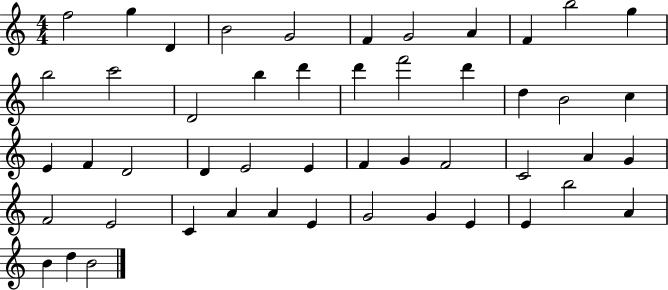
X:1
T:
M:4/4
L:1/8
K:C
f4 g2 D2 | B4 G4 | F2 G4 A2 | F2 b4 g2 |
b4 c'4 | D4 b2 d'2 | d'2 f'4 d'2 | d2 B4 c2 |
E2 F2 D4 | D2 E4 E2 | F2 G2 F4 | C4 A2 G2 |
F4 E4 | C2 A2 A2 E2 | G4 G2 E2 | E2 b4 A2 |
B2 d2 B4 |]